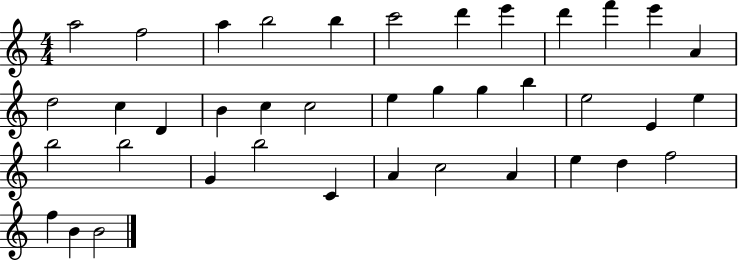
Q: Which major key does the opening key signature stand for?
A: C major